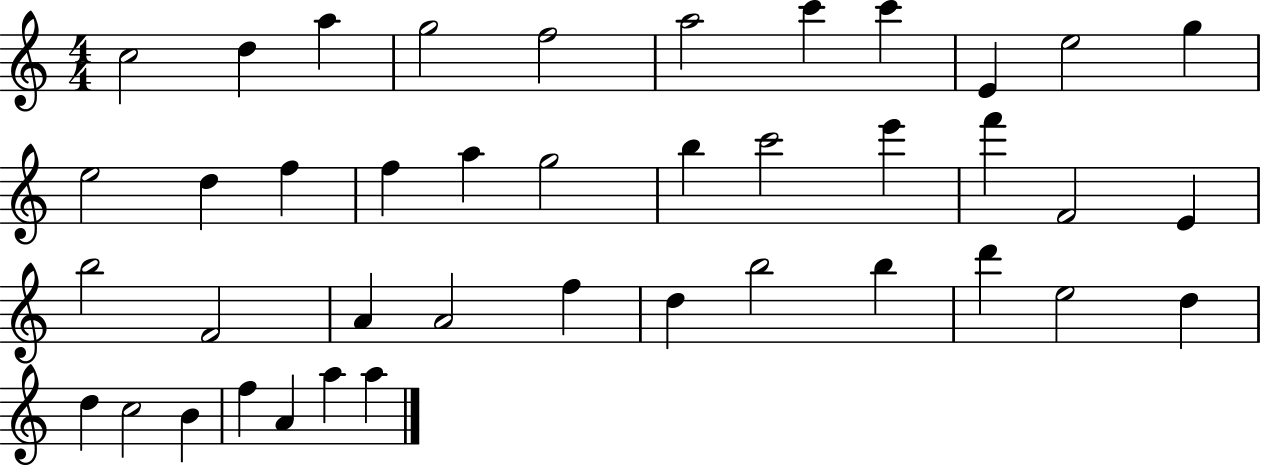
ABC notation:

X:1
T:
M:4/4
L:1/8
K:C
c4 d2 a2 | g4 f4 | a4 c'2 c'2 | E2 e4 g2 |
e4 d2 f2 | f2 a2 g4 | b2 c'4 e'2 | f'2 F4 E2 |
b4 F4 | A2 A4 f2 | d2 b4 b2 | d'2 e4 d2 |
d2 c4 B2 | f2 A2 a2 a2 |]